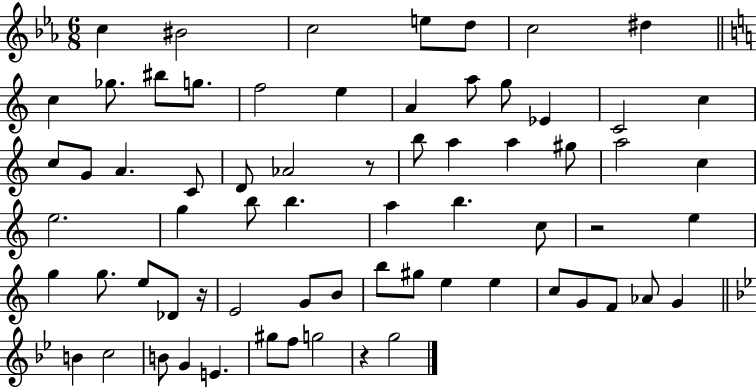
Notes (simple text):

C5/q B#4/h C5/h E5/e D5/e C5/h D#5/q C5/q Gb5/e. B#5/e G5/e. F5/h E5/q A4/q A5/e G5/e Eb4/q C4/h C5/q C5/e G4/e A4/q. C4/e D4/e Ab4/h R/e B5/e A5/q A5/q G#5/e A5/h C5/q E5/h. G5/q B5/e B5/q. A5/q B5/q. C5/e R/h E5/q G5/q G5/e. E5/e Db4/e R/s E4/h G4/e B4/e B5/e G#5/e E5/q E5/q C5/e G4/e F4/e Ab4/e G4/q B4/q C5/h B4/e G4/q E4/q. G#5/e F5/e G5/h R/q G5/h